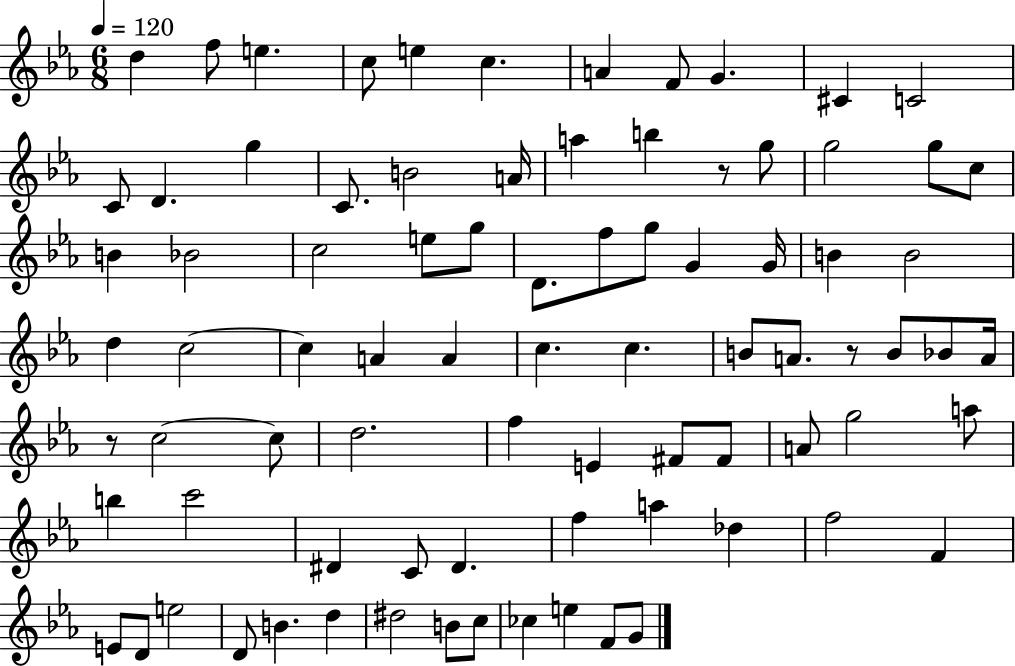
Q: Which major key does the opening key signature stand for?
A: Eb major